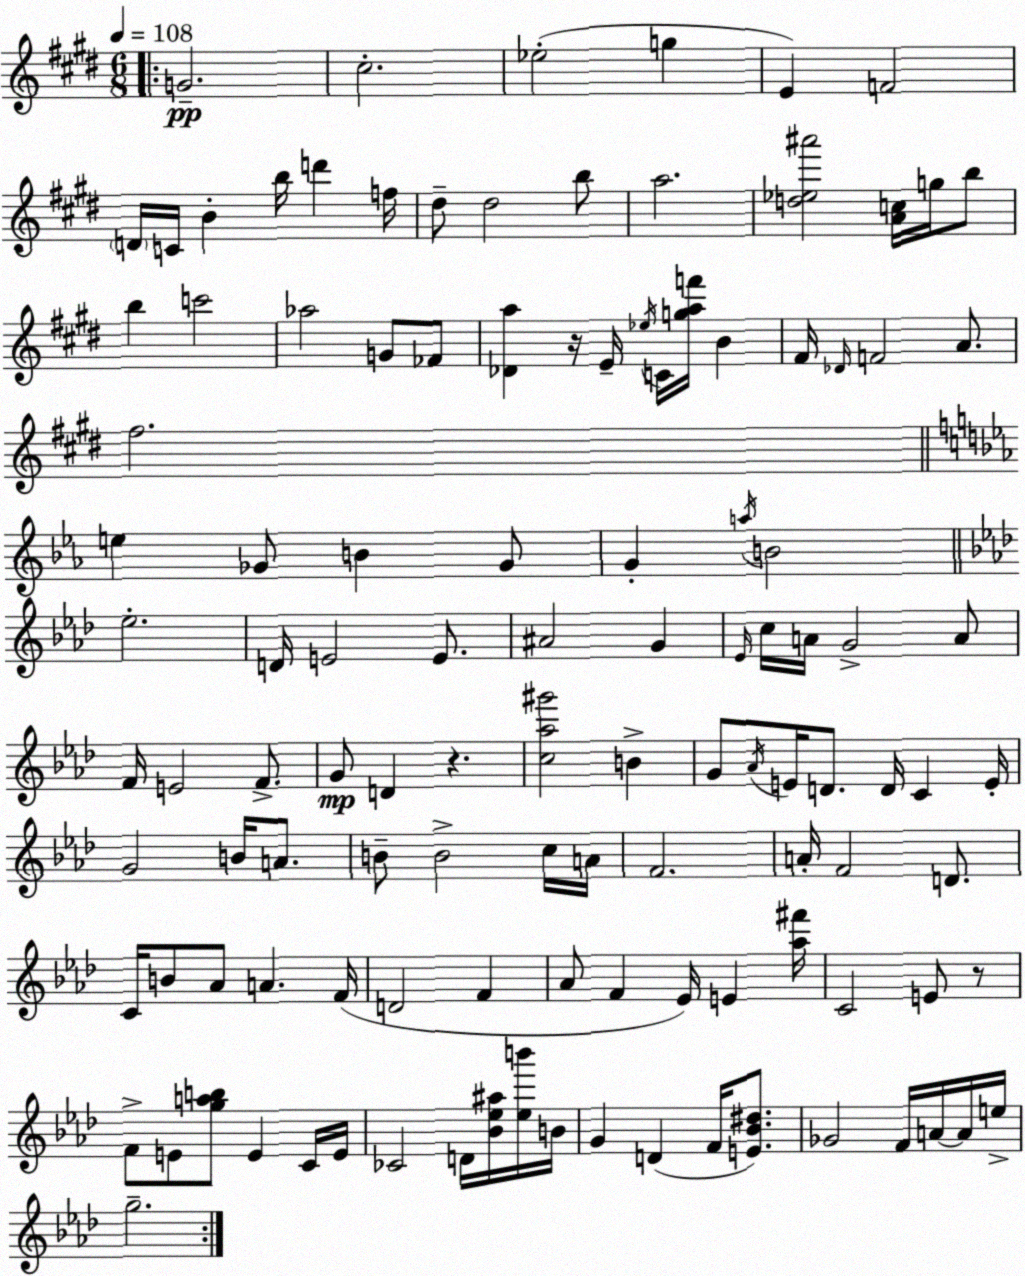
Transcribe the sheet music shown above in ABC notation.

X:1
T:
M:6/8
L:1/8
Q:1/4=108
K:E
|: !pp!!tenuto!=G6 | .c6 | (._e4 =g2 | E2) =F4 |
=D/2 =C/2 .B2 b/2 =d'2 =f/2 | !tenuto!d d4 b | a6 | [=d_e^a']4 [=A=c]/2 =g/2 b |
b2 =c'4 | _a4 =G _F | [_Da]2 z/2 !tenuto!E/2 {/_e/2} =C/2 [=ga=f']/2 B2 | F/2 {_D/2} =F4 A3/2 |
f6 ||
K:Cm
=e2 _G =B2 _G | .G2 {/=a/2} =B4 ||
K:Fm
.e6 | =D/2 =E4 =E3/2 | ^A4 G2 | {E/2} c/2 =A/2 !accent!G4 =A |
F/2 =E4 !accent!F3/2 | !mp!G =D2 z3 | [ca^g']4 !accent!=B2 | G {/A/2} =E/2 =D3/2 =D/2 C2 .=E/2 |
G4 =B/2 =A3/2 | !tenuto!=B !accent!=B4 c/2 =A/2 | F6 | .=A/2 F4 =D3/2 |
C/2 =B A =A3 (F/2 | =D4 F2 | A F2 E/2) =E2 [a^f']/2 | C4 =E z |
!accent!F =E [g=a=b] =E2 C/2 =E/2 | _C4 =D/2 [Be^a]/2 [e=b']/2 =B/2 | G2 (=D2 F/2 [=EB^d]3/2) | _G4 F/2 =A/2- =A/2 !accent!=e/2 |
!tenuto!g6 :|